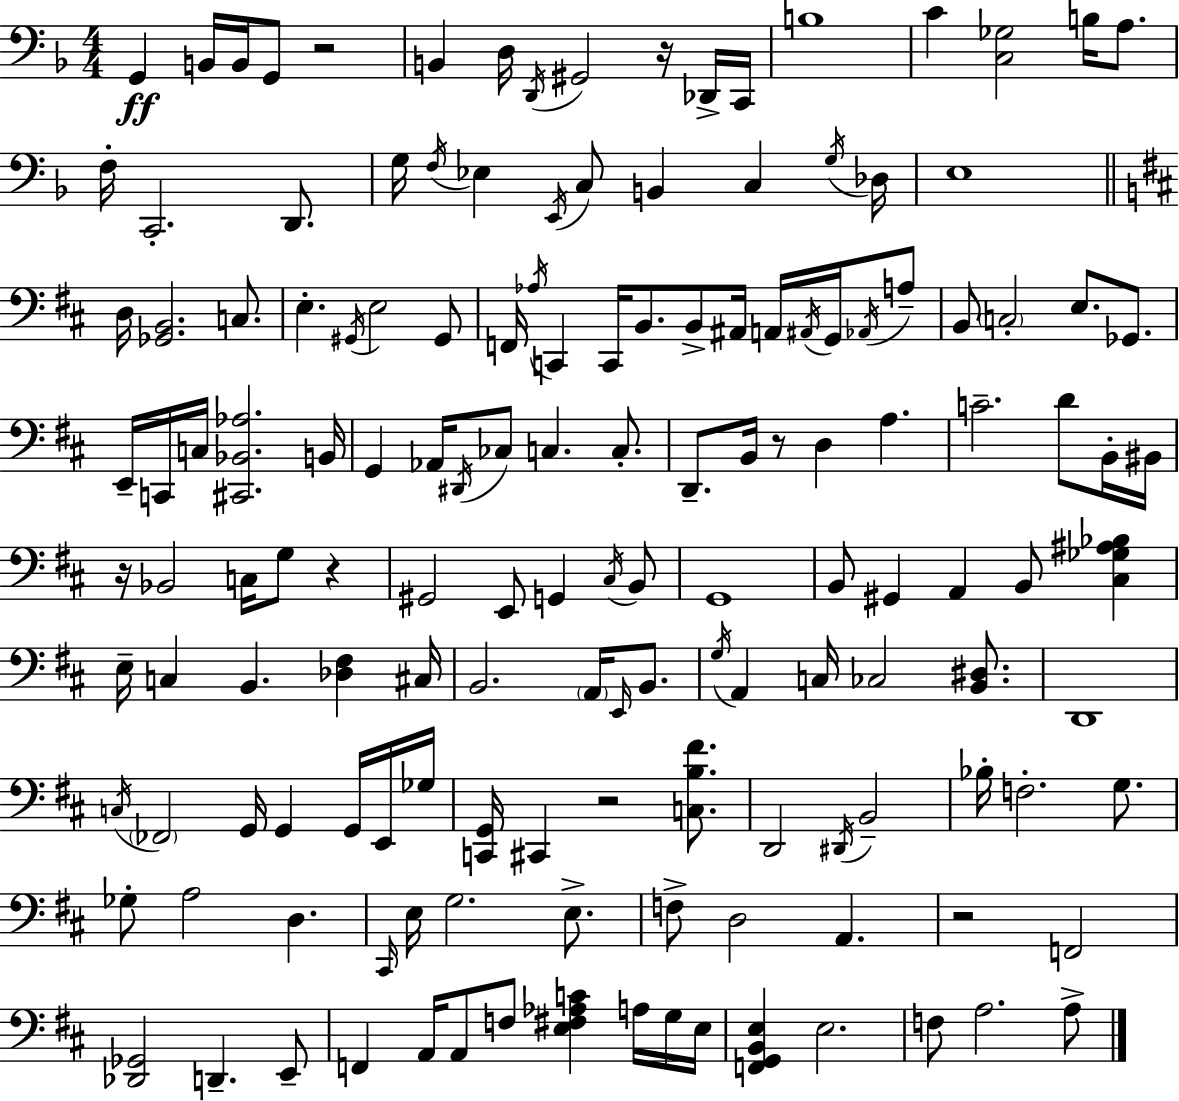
{
  \clef bass
  \numericTimeSignature
  \time 4/4
  \key d \minor
  g,4\ff b,16 b,16 g,8 r2 | b,4 d16 \acciaccatura { d,16 } gis,2 r16 des,16-> c,16 | b1 | c'4 <c ges>2 b16 a8. | \break f16-. c,2.-. d,8. | g16 \acciaccatura { f16 } ees4 \acciaccatura { e,16 } c8 b,4 c4 \acciaccatura { g16 } des16 | e1 | \bar "||" \break \key d \major d16 <ges, b,>2. c8. | e4.-. \acciaccatura { gis,16 } e2 gis,8 | f,16 \acciaccatura { aes16 } c,4 c,16 b,8. b,8-> ais,16 a,16 \acciaccatura { ais,16 } g,16 \acciaccatura { aes,16 } a8-- | b,8 \parenthesize c2-. e8. ges,8. | \break e,16-- c,16 c16 <cis, bes, aes>2. b,16 | g,4 aes,16 \acciaccatura { dis,16 } ces8 c4. c8.-. | d,8.-- b,16 r8 d4 a4. | c'2.-- d'8 b,16-. bis,16 | \break r16 bes,2 c16 g8 r4 | gis,2 e,8 g,4 \acciaccatura { cis16 } b,8 | g,1 | b,8 gis,4 a,4 b,8 <cis ges ais bes>4 | \break e16-- c4 b,4. <des fis>4 cis16 | b,2. \parenthesize a,16 \grace { e,16 } b,8. | \acciaccatura { g16 } a,4 c16 ces2 <b, dis>8. | d,1 | \break \acciaccatura { c16 } \parenthesize fes,2 g,16 g,4 g,16 e,16 ges16 | <c, g,>16 cis,4 r2 <c b fis'>8. | d,2 \acciaccatura { dis,16 } b,2-- | bes16-. f2.-. g8. | \break ges8-. a2 d4. | \grace { cis,16 } e16 g2. e8.-> | f8-> d2 a,4. | r2 f,2 | \break <des, ges,>2 d,4.-- e,8-- | f,4 a,16 a,8 f8 <e fis aes c'>4 a16 g16 e16 | <f, g, b, e>4 e2. | f8 a2. a8-> | \break \bar "|."
}